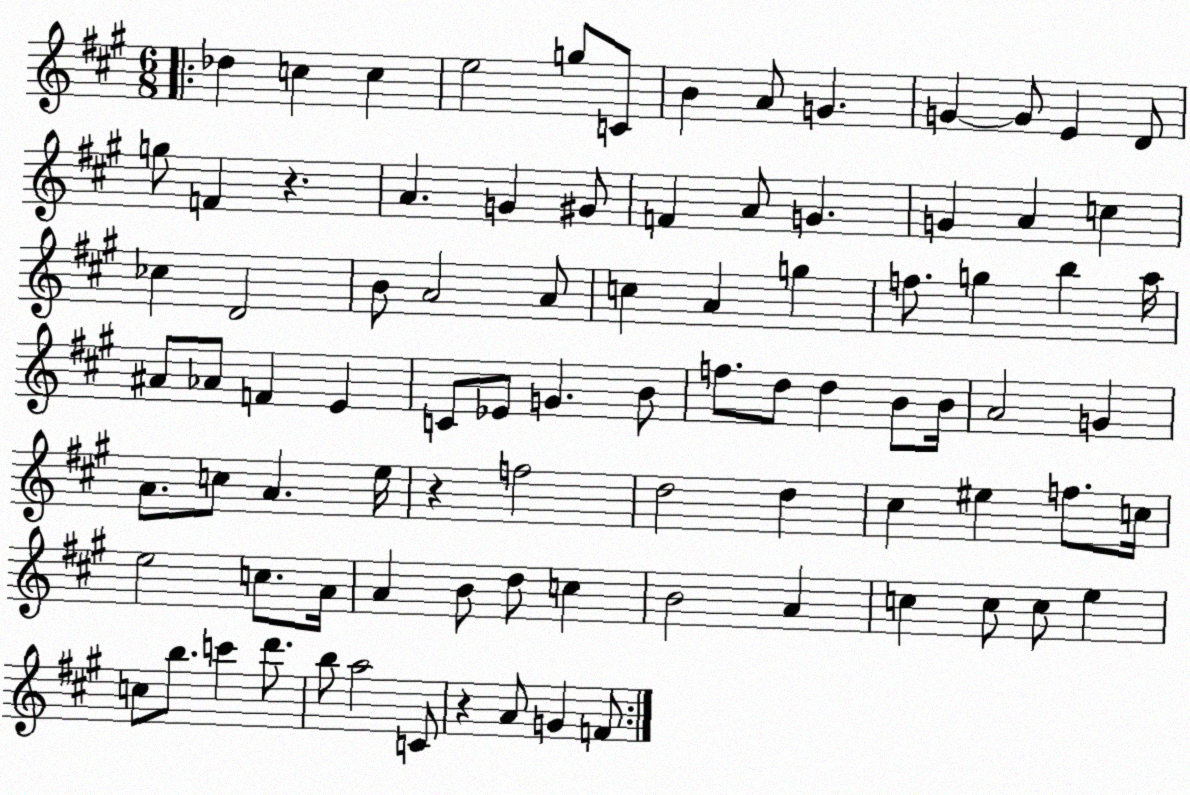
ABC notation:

X:1
T:
M:6/8
L:1/8
K:A
|: _d2 =c2 =c2 | e4 =g =C | B2 A =G3 | =G2- =G E2 D |
=g =F2 z3 | A3 =G2 ^G | =F2 A =G3 | =G2 A2 =c2 |
_c2 D4 | B A4 A | =c2 A2 =g2 | =f3/2 =g2 b2 a/2 |
^A _A =F2 E2 | =C _E =G3 B | =f3/2 d d2 B B/2 | A4 =G2 |
A3/2 =c A3 e/2 | z2 =f4 | d4 d2 | c2 ^e2 =f3/2 =c/2 |
e4 =c3/2 A/2 | A2 B d =c2 | B4 A2 | =c2 =c =c e2 |
=c b3/2 =c'2 d'3/2 | b a4 =C | z2 A =G2 =F :|